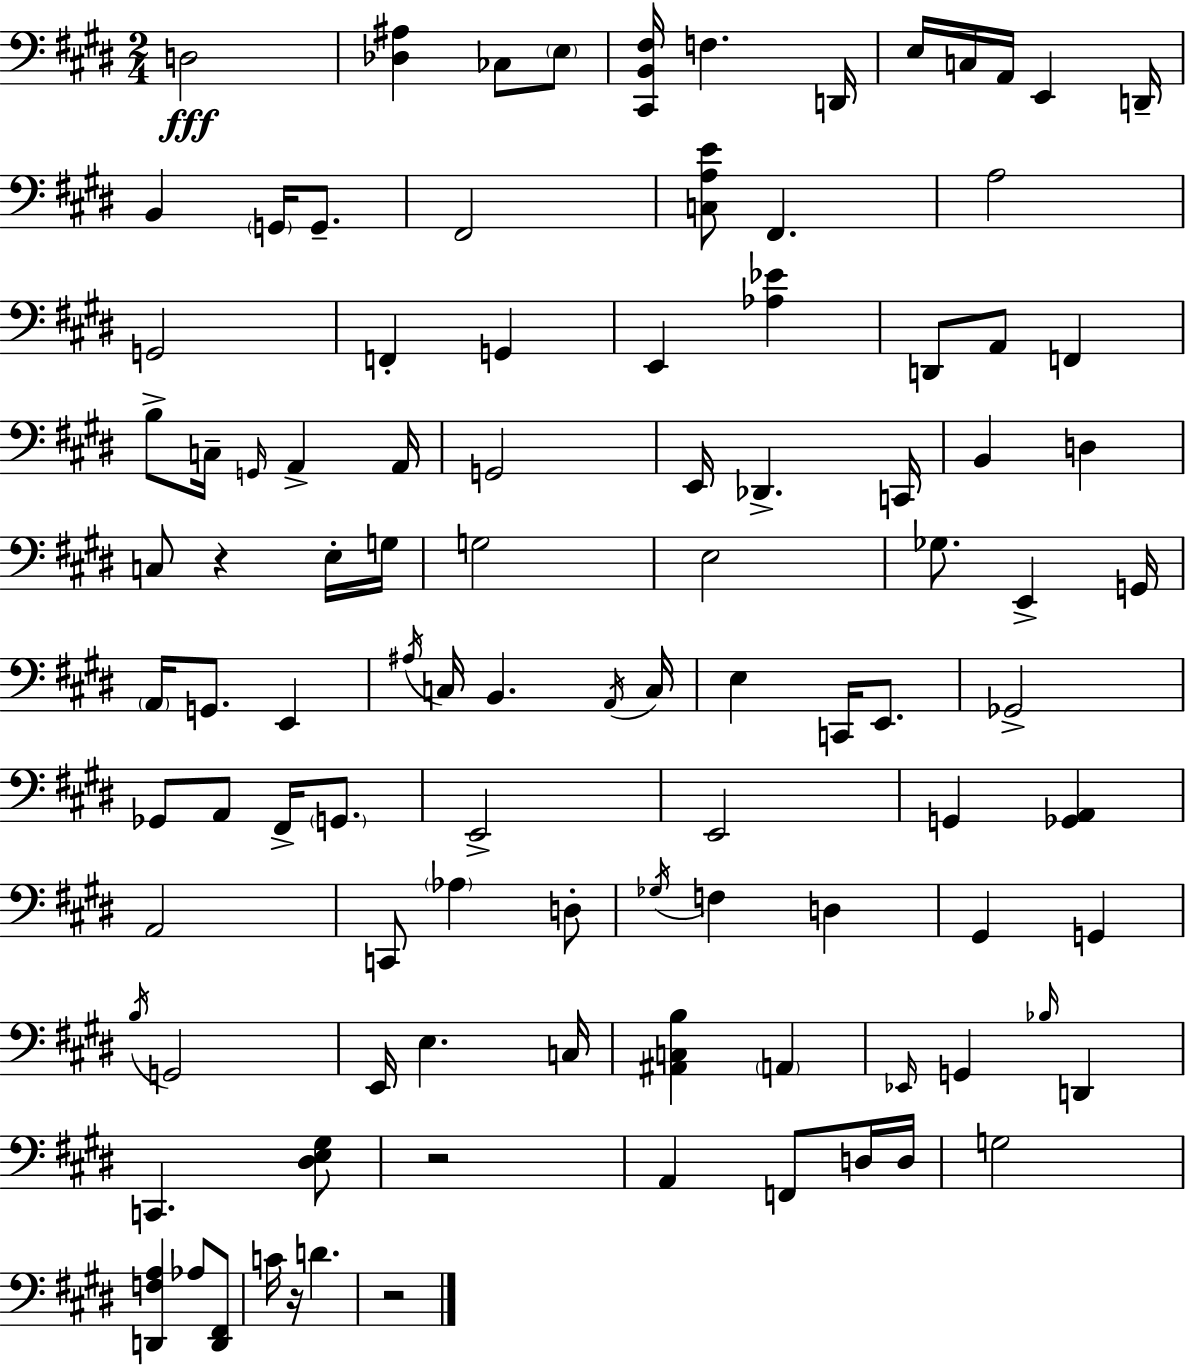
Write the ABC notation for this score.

X:1
T:
M:2/4
L:1/8
K:E clef=bass
!fff!=D,4 | [_D,^A,]2 _C, E, | [C,,B,,F,]/2 =F,3 =D,,/2 | E,/2 =C,/2 A,,/2 E,,2 !tenuto!=D,,/2 |
B,,2 =G,,/2 !tenuto!=G,,3/2 | F,,4 | [=C,A,E] F,,3 | A,4 |
=G,,4 | .=F,,2 =G,,2 | E,,2 [_A,_E]2 | =D,, A,, =F,,2 |
!accent!B, !tenuto!=C,/2 {=G,,/2} !accent!A,,2 A,,/2 | =G,,4 | E,,/2 !accent!_D,,3 =C,,/2 | B,,2 =D,2 |
=C, z2 .E,/2 =G,/2 | =G,4 | E,4 | _G,3/2 !accent!E,,2 =G,,/2 |
A,,/2 =G,,3/2 E,,2 | {/^A,/2} =C,/2 B,,3 {/=A,,/2} =C,/2 | E,2 =C,,/2 E,,3/2 | !accent!_G,,4 |
_G,, A,, !accent!F,,/2 =G,,3/2 | !accent!E,,4 | E,,4 | =G,,2 [_G,,A,,]2 |
A,,4 | =C,, _A,2 .=D, | {/_G,/2} =F,2 =D,2 | G,,2 =G,,2 |
{/B,/2} =G,,4 | E,,/2 E,3 =C,/2 | [^A,,=C,B,]2 =A,,2 | {_E,,/2} =G,,2 {_B,/2} =D,,2 |
=C,,3 [D,E,G,] | z4 | A,,2 =F,, =D,/2 =D,/2 | =G,4 |
[=D,,=F,A,]2 _A, [=D,,^F,,] | =C/2 z/2 =D3 | z4 |]